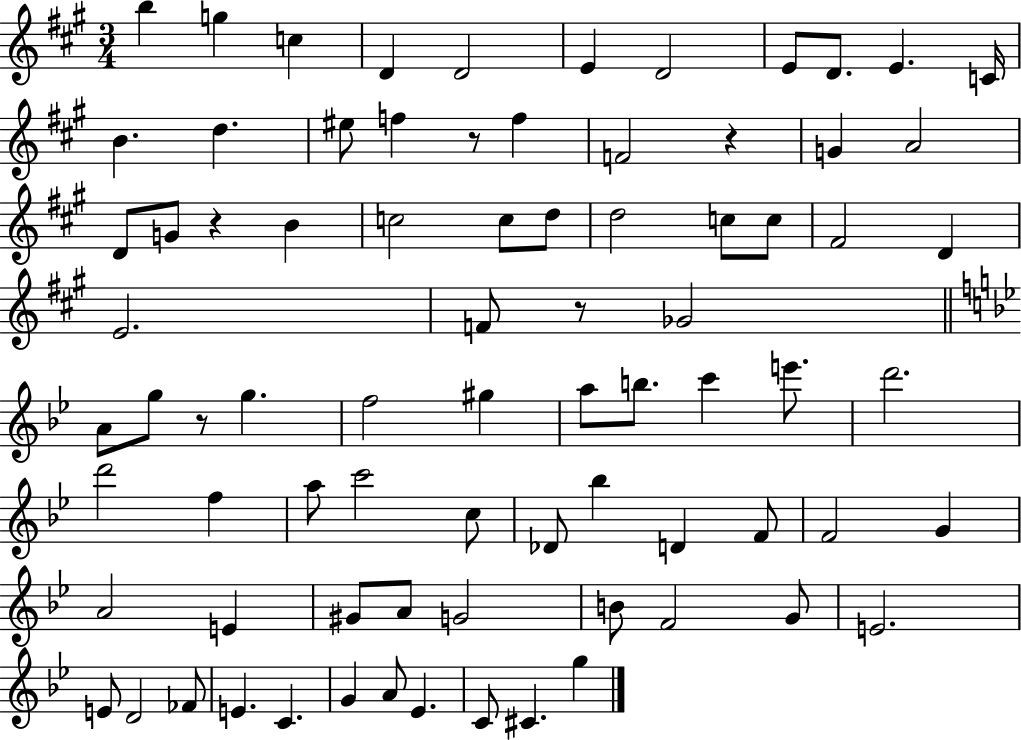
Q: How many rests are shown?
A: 5